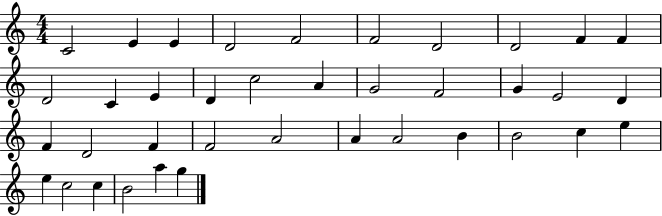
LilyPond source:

{
  \clef treble
  \numericTimeSignature
  \time 4/4
  \key c \major
  c'2 e'4 e'4 | d'2 f'2 | f'2 d'2 | d'2 f'4 f'4 | \break d'2 c'4 e'4 | d'4 c''2 a'4 | g'2 f'2 | g'4 e'2 d'4 | \break f'4 d'2 f'4 | f'2 a'2 | a'4 a'2 b'4 | b'2 c''4 e''4 | \break e''4 c''2 c''4 | b'2 a''4 g''4 | \bar "|."
}